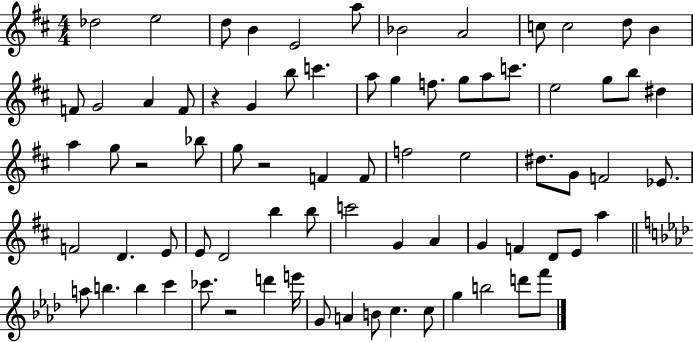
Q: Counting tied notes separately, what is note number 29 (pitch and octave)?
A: D#5